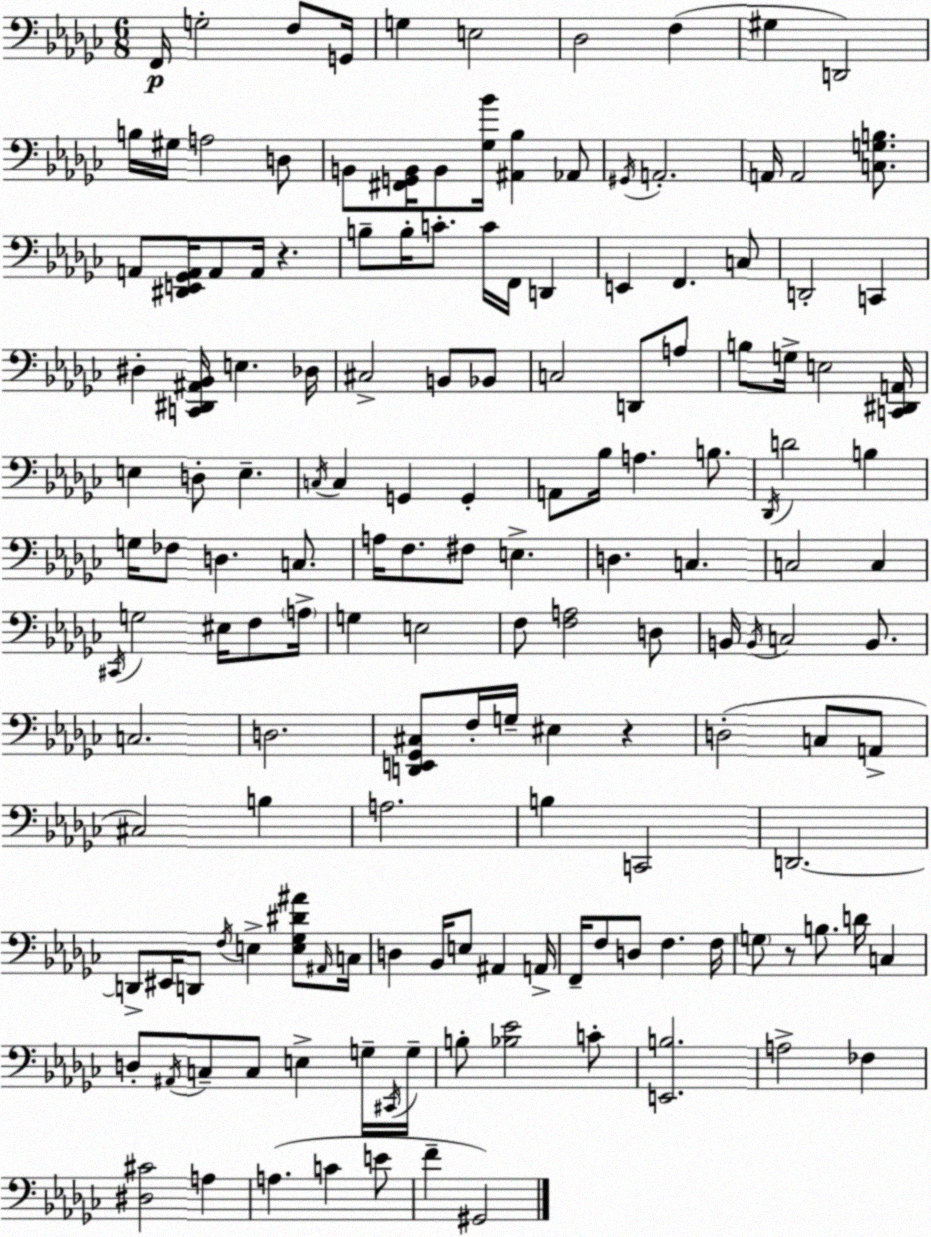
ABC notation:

X:1
T:
M:6/8
L:1/8
K:Ebm clef=bass
!p!F,,/2 .=G,4 F, =G,,/2 | =G,2 =E,4 | D,4 (F,2 | ^G,2 =D,,4) |
=B,/2 ^G,/2 =A,4 =D, | =B,, [^F,,=G,,=B,,]/2 =B,, [_G,_B]/2 [^A,,_B,]2 _A,, | {/^G,,/2} .=A,,6 | =A,,/2 =A,,4 [=C,=G,=B,]3/2 |
=A,, [^D,,=E,,G,,=A,,]/2 =A,, =A,,/2 z3 | !tenuto!=B, .=B,/2 .=C3/2 =C/2 F,,/2 =D,,2 | =E,,2 F,,3 =C, | .=D,,4 =C,,2 |
.^D,2 [=C,,^D,,^A,,B,,]/2 =E,3 _D,/2 | !accent!^C,4 =B,, _B,, | =C,4 =D,, =A, | =B, !accent!=G,/2 =E,4 [=C,,^D,,=A,,]/2 |
=E,2 .=D, !tenuto!=E,3 | {/=C,/2} =C,2 =G,,2 .=G,,2 | =A,, B,/2 =A,3 =B,3/2 | {/D,,/2} =D4 =B,2 |
=G,/2 _F, =D,3 =C,3/2 | =A,/2 F,3/2 ^F, !accent!=E,3 | =D,3 =C,3 | =C,4 =C,2 |
{/^C,,/2} =G,4 ^E,/2 F, !accent!=A,/2 | =G,2 =E,4 | F, [F,=A,]4 =D, | =B,,/2 {/=B,,/2} =C,4 =B,,3/2 |
=C,6 | =D,6 | [=D,,=E,,G,,^C,] .F,/2 !tenuto!=G,/2 ^E,2 z2 | (.=D,4 =C, !accent!=A,, |
^C,4) =B,2 | =A,6 | =B,2 =C,,4 | =D,,6- |
!accent!=D,, ^E,,/2 =D,, {/F,/2} !accent!=E,2 [=E,G,^D^A] {^A,,/2} =C,/2 | =D,2 B,,/2 =E, ^A,,2 !accent!=A,,/2 | !tenuto!F,,/2 F, =D, F,3 F,/2 | =G, z =B,3/2 =D/2 =C,2 |
.=D, {/^A,,/2} !tenuto!=C, =C, !accent!=E,2 !tenuto!=G,/2 {/^C,,/2} !tenuto!=G,/2 | .=B, [_B,E]4 .=C | [=E,,=B,]6 | !accent!=A,4 _F,2 |
[^D,^C]4 =A,2 | (=A,3 =C2 =E | !tenuto!F2 ^G,,4) |]